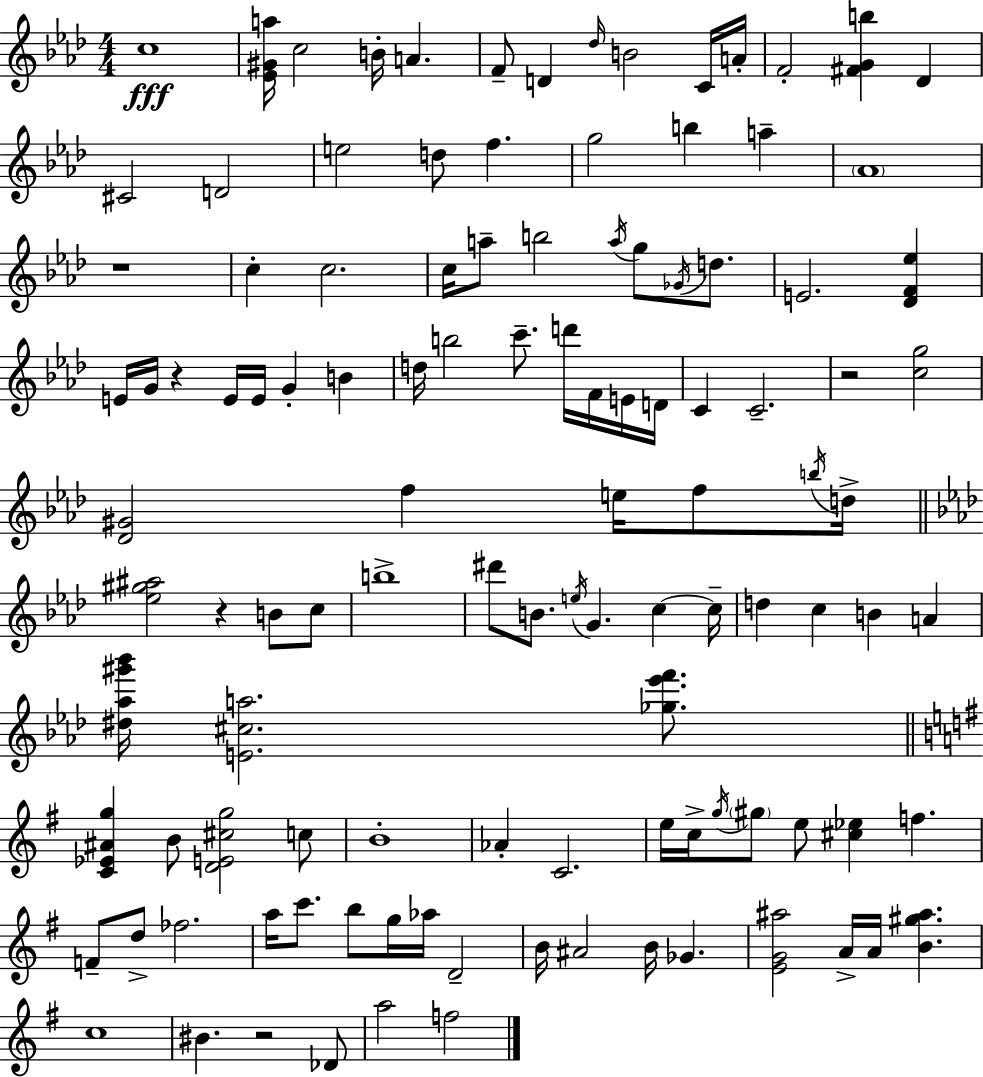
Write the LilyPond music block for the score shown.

{
  \clef treble
  \numericTimeSignature
  \time 4/4
  \key aes \major
  c''1\fff | <ees' gis' a''>16 c''2 b'16-. a'4. | f'8-- d'4 \grace { des''16 } b'2 c'16 a'16-. | f'2-. <fis' g' b''>4 des'4 | \break cis'2 d'2 | e''2 d''8 f''4. | g''2 b''4 a''4-- | \parenthesize aes'1 | \break r1 | c''4-. c''2. | c''16 a''8-- b''2 \acciaccatura { a''16 } g''8 \acciaccatura { ges'16 } d''8. | e'2. <des' f' ees''>4 | \break e'16 g'16 r4 e'16 e'16 g'4-. b'4 | d''16 b''2 c'''8.-- d'''16 f'16 e'16 d'16 | c'4 c'2.-- | r2 <c'' g''>2 | \break <des' gis'>2 f''4 e''16 f''8 \acciaccatura { b''16 } d''16-> | \bar "||" \break \key aes \major <ees'' gis'' ais''>2 r4 b'8 c''8 | b''1-> | dis'''8 b'8. \acciaccatura { e''16 } g'4. c''4~ c''16-- | d''4 c''4 b'4 a'4 | \break <dis'' aes'' gis''' bes'''>16 <e' cis'' a''>2. <ges'' ees''' f'''>8. | \bar "||" \break \key g \major <c' ees' ais' g''>4 b'8 <d' e' cis'' g''>2 c''8 | b'1-. | aes'4-. c'2. | e''16 c''16-> \acciaccatura { g''16 } \parenthesize gis''8 e''8 <cis'' ees''>4 f''4. | \break f'8-- d''8-> fes''2. | a''16 c'''8. b''8 g''16 aes''16 d'2-- | b'16 ais'2 b'16 ges'4. | <e' g' ais''>2 a'16-> a'16 <b' gis'' ais''>4. | \break c''1 | bis'4. r2 des'8 | a''2 f''2 | \bar "|."
}